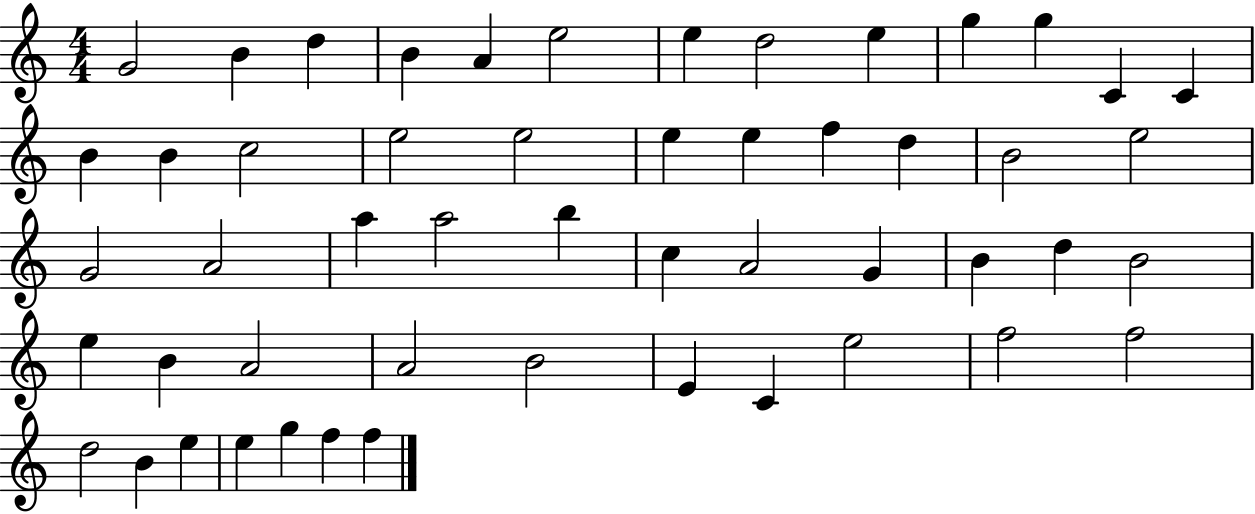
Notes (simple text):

G4/h B4/q D5/q B4/q A4/q E5/h E5/q D5/h E5/q G5/q G5/q C4/q C4/q B4/q B4/q C5/h E5/h E5/h E5/q E5/q F5/q D5/q B4/h E5/h G4/h A4/h A5/q A5/h B5/q C5/q A4/h G4/q B4/q D5/q B4/h E5/q B4/q A4/h A4/h B4/h E4/q C4/q E5/h F5/h F5/h D5/h B4/q E5/q E5/q G5/q F5/q F5/q